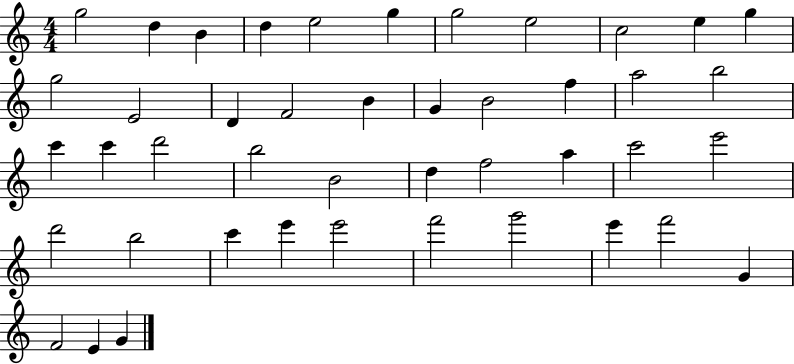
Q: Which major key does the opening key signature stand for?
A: C major